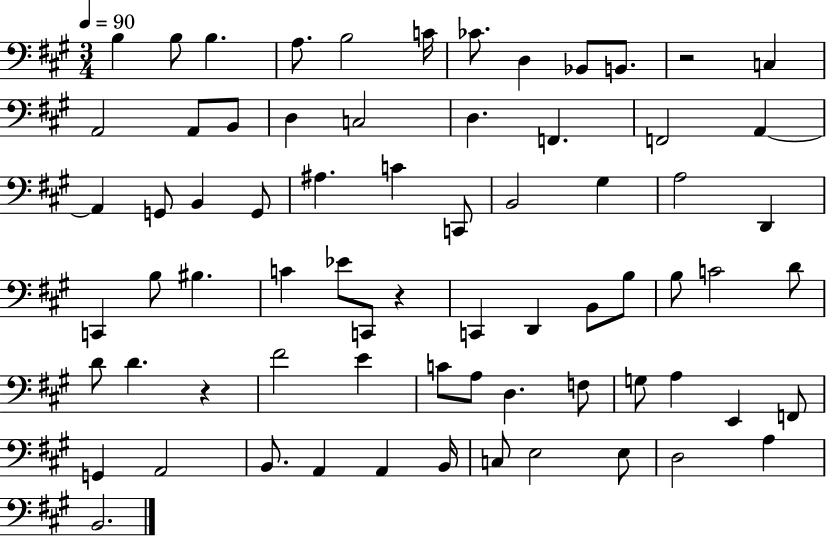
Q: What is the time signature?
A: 3/4